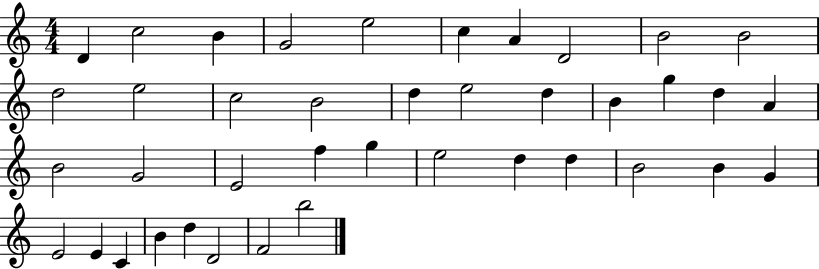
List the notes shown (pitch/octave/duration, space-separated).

D4/q C5/h B4/q G4/h E5/h C5/q A4/q D4/h B4/h B4/h D5/h E5/h C5/h B4/h D5/q E5/h D5/q B4/q G5/q D5/q A4/q B4/h G4/h E4/h F5/q G5/q E5/h D5/q D5/q B4/h B4/q G4/q E4/h E4/q C4/q B4/q D5/q D4/h F4/h B5/h